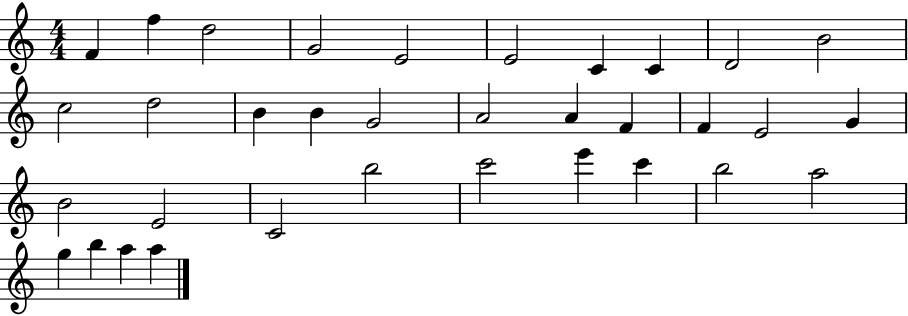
F4/q F5/q D5/h G4/h E4/h E4/h C4/q C4/q D4/h B4/h C5/h D5/h B4/q B4/q G4/h A4/h A4/q F4/q F4/q E4/h G4/q B4/h E4/h C4/h B5/h C6/h E6/q C6/q B5/h A5/h G5/q B5/q A5/q A5/q